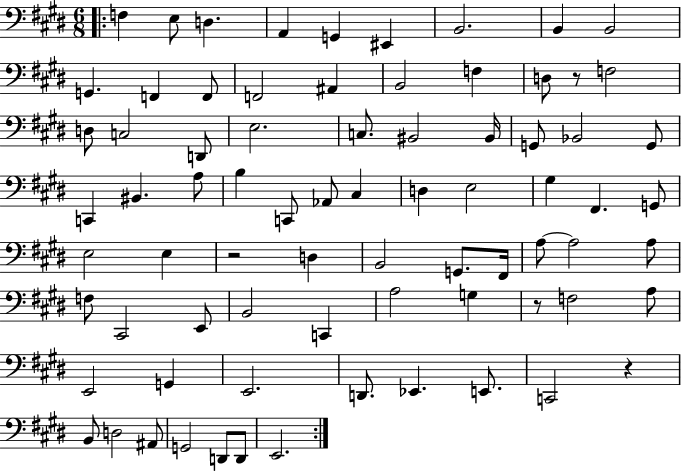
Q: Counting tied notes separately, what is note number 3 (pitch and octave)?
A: D3